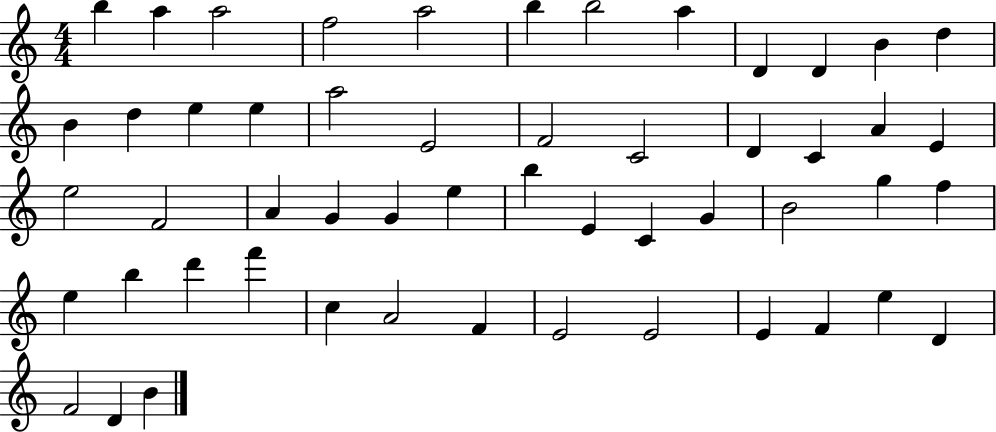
B5/q A5/q A5/h F5/h A5/h B5/q B5/h A5/q D4/q D4/q B4/q D5/q B4/q D5/q E5/q E5/q A5/h E4/h F4/h C4/h D4/q C4/q A4/q E4/q E5/h F4/h A4/q G4/q G4/q E5/q B5/q E4/q C4/q G4/q B4/h G5/q F5/q E5/q B5/q D6/q F6/q C5/q A4/h F4/q E4/h E4/h E4/q F4/q E5/q D4/q F4/h D4/q B4/q